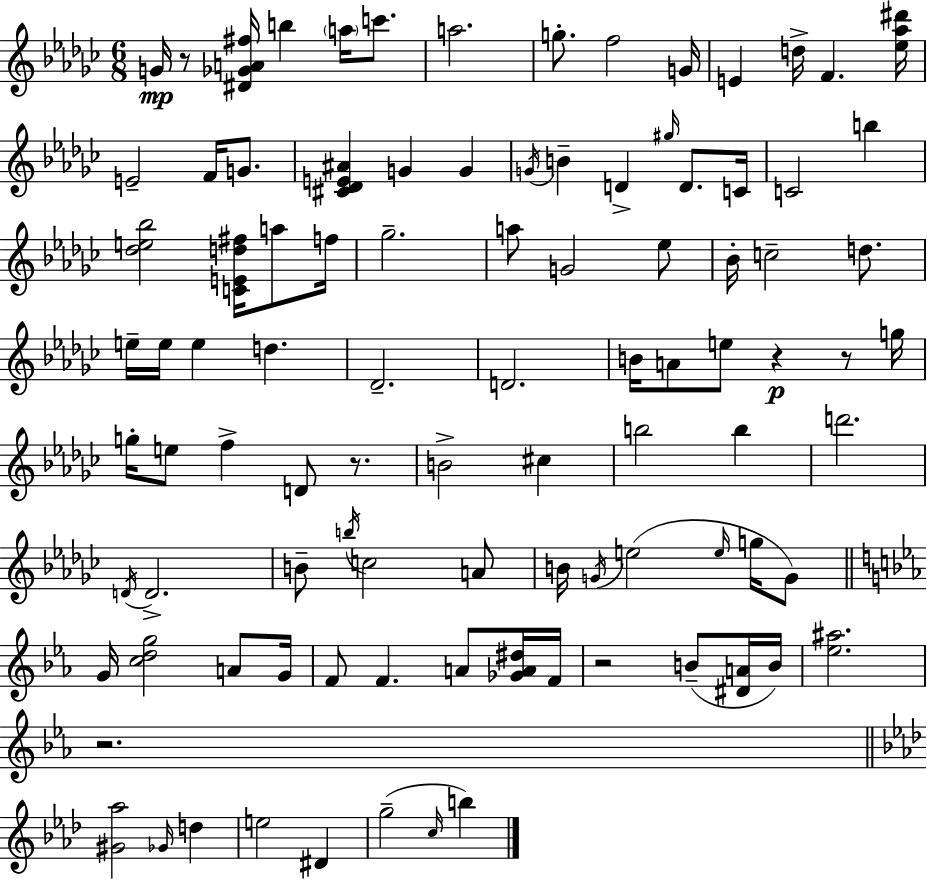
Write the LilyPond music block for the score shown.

{
  \clef treble
  \numericTimeSignature
  \time 6/8
  \key ees \minor
  g'16\mp r8 <dis' ges' a' fis''>16 b''4 \parenthesize a''16 c'''8. | a''2. | g''8.-. f''2 g'16 | e'4 d''16-> f'4. <ees'' aes'' dis'''>16 | \break e'2-- f'16 g'8. | <cis' des' e' ais'>4 g'4 g'4 | \acciaccatura { g'16 } b'4-- d'4-> \grace { gis''16 } d'8. c'16 | c'2 b''4 | \break <des'' e'' bes''>2 <c' e' d'' fis''>16 a''8 f''16 | ges''2.-- | a''8 g'2 ees''8 | bes'16-. c''2-- d''8. | \break e''16-- e''16 e''4 d''4. | des'2.-- | d'2. | b'16 a'8 e''8 r4\p r8 g''16 | \break g''16-. e''8 f''4-> d'8 r8. | b'2-> cis''4 | b''2 b''4 | d'''2. | \break \acciaccatura { d'16 } d'2.-> | b'8-- \acciaccatura { b''16 } c''2 a'8 | b'16 \acciaccatura { g'16 } e''2( \grace { e''16 } g''16 g'8) | \bar "||" \break \key ees \major g'16 <c'' d'' g''>2 a'8 g'16 | f'8 f'4. a'8 <ges' a' dis''>16 f'16 | r2 b'8--( <dis' a'>16 b'16) | <ees'' ais''>2. | \break r2. | \bar "||" \break \key aes \major <gis' aes''>2 \grace { ges'16 } d''4 | e''2 dis'4 | g''2--( \grace { c''16 } b''4) | \bar "|."
}